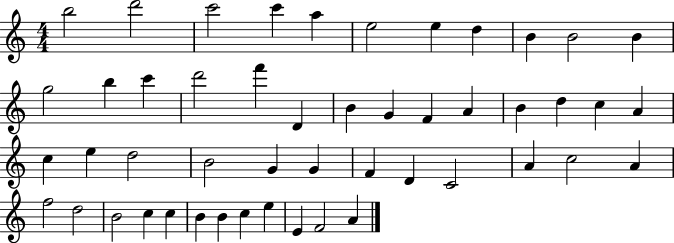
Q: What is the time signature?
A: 4/4